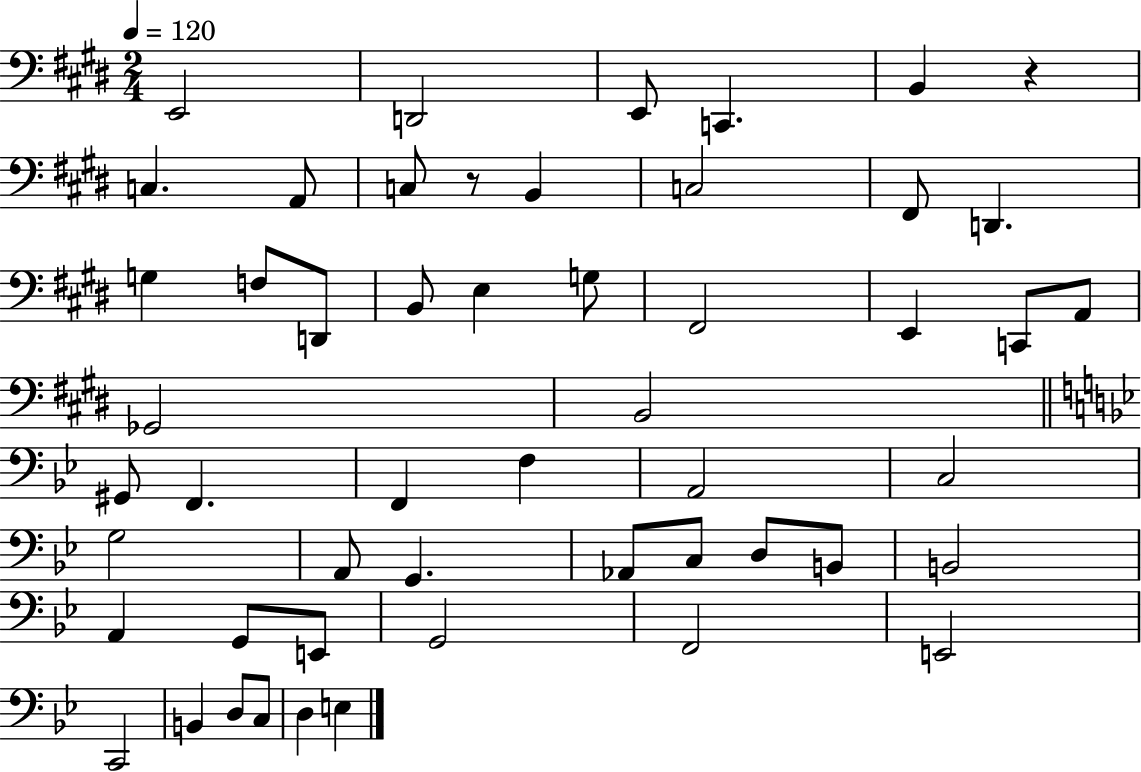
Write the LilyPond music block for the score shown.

{
  \clef bass
  \numericTimeSignature
  \time 2/4
  \key e \major
  \tempo 4 = 120
  e,2 | d,2 | e,8 c,4. | b,4 r4 | \break c4. a,8 | c8 r8 b,4 | c2 | fis,8 d,4. | \break g4 f8 d,8 | b,8 e4 g8 | fis,2 | e,4 c,8 a,8 | \break ges,2 | b,2 | \bar "||" \break \key g \minor gis,8 f,4. | f,4 f4 | a,2 | c2 | \break g2 | a,8 g,4. | aes,8 c8 d8 b,8 | b,2 | \break a,4 g,8 e,8 | g,2 | f,2 | e,2 | \break c,2 | b,4 d8 c8 | d4 e4 | \bar "|."
}